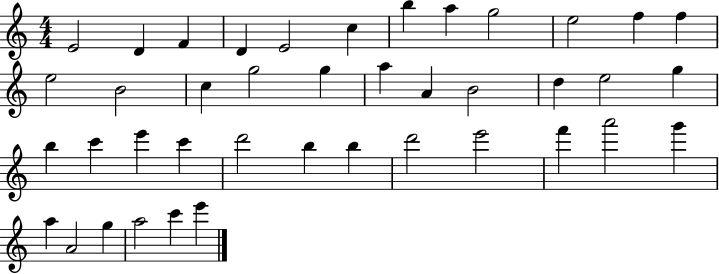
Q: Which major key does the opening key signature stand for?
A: C major